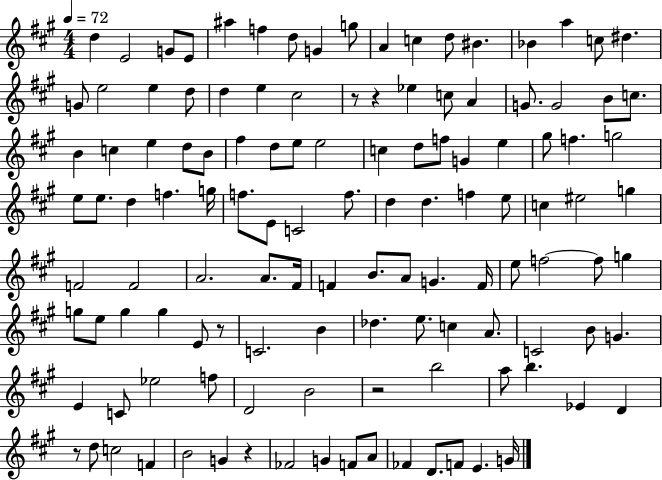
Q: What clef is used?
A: treble